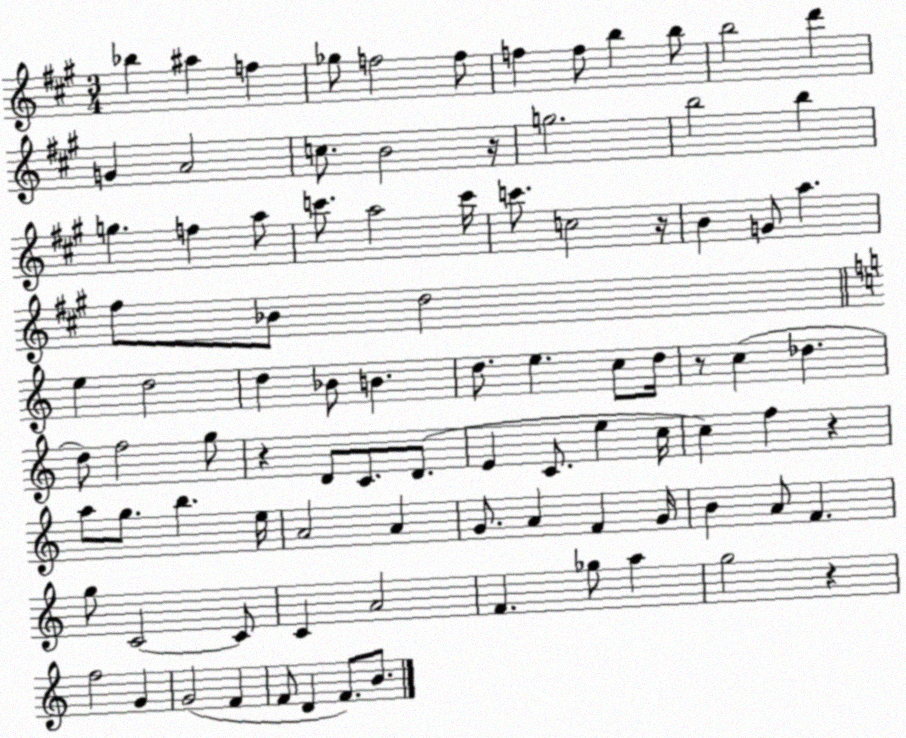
X:1
T:
M:3/4
L:1/8
K:A
_b2 ^a2 =f2 | _g =f4 =f | =f2 =f b2 b | b4 d'2 |
=G2 A4 | =c3/2 B4 z/2 | =g6 | b4 b2 |
=g3 =f2 a | =c'3/2 a4 =c'/2 | =c'3/2 =c4 z/2 | B2 =G a3 |
f _B d4 ||
K:Am
e2 d4 | d2 _B =B3 | d3/2 e3 c d/2 | z (c2 _d3 |
d) f4 g | z2 D C3/2 (D3/2 | E2 C3/2 e2 c/2 | c2) f2 z2 |
a g3/2 b3 e/2 | A4 A2 | G3/2 A2 F2 G/2 | B2 A F3 |
g C4- C | C2 A4 | F3 _g a2 | g4 z2 |
f4 G2 | (G4 F2 | F D2 F3/2) B3/2 |]